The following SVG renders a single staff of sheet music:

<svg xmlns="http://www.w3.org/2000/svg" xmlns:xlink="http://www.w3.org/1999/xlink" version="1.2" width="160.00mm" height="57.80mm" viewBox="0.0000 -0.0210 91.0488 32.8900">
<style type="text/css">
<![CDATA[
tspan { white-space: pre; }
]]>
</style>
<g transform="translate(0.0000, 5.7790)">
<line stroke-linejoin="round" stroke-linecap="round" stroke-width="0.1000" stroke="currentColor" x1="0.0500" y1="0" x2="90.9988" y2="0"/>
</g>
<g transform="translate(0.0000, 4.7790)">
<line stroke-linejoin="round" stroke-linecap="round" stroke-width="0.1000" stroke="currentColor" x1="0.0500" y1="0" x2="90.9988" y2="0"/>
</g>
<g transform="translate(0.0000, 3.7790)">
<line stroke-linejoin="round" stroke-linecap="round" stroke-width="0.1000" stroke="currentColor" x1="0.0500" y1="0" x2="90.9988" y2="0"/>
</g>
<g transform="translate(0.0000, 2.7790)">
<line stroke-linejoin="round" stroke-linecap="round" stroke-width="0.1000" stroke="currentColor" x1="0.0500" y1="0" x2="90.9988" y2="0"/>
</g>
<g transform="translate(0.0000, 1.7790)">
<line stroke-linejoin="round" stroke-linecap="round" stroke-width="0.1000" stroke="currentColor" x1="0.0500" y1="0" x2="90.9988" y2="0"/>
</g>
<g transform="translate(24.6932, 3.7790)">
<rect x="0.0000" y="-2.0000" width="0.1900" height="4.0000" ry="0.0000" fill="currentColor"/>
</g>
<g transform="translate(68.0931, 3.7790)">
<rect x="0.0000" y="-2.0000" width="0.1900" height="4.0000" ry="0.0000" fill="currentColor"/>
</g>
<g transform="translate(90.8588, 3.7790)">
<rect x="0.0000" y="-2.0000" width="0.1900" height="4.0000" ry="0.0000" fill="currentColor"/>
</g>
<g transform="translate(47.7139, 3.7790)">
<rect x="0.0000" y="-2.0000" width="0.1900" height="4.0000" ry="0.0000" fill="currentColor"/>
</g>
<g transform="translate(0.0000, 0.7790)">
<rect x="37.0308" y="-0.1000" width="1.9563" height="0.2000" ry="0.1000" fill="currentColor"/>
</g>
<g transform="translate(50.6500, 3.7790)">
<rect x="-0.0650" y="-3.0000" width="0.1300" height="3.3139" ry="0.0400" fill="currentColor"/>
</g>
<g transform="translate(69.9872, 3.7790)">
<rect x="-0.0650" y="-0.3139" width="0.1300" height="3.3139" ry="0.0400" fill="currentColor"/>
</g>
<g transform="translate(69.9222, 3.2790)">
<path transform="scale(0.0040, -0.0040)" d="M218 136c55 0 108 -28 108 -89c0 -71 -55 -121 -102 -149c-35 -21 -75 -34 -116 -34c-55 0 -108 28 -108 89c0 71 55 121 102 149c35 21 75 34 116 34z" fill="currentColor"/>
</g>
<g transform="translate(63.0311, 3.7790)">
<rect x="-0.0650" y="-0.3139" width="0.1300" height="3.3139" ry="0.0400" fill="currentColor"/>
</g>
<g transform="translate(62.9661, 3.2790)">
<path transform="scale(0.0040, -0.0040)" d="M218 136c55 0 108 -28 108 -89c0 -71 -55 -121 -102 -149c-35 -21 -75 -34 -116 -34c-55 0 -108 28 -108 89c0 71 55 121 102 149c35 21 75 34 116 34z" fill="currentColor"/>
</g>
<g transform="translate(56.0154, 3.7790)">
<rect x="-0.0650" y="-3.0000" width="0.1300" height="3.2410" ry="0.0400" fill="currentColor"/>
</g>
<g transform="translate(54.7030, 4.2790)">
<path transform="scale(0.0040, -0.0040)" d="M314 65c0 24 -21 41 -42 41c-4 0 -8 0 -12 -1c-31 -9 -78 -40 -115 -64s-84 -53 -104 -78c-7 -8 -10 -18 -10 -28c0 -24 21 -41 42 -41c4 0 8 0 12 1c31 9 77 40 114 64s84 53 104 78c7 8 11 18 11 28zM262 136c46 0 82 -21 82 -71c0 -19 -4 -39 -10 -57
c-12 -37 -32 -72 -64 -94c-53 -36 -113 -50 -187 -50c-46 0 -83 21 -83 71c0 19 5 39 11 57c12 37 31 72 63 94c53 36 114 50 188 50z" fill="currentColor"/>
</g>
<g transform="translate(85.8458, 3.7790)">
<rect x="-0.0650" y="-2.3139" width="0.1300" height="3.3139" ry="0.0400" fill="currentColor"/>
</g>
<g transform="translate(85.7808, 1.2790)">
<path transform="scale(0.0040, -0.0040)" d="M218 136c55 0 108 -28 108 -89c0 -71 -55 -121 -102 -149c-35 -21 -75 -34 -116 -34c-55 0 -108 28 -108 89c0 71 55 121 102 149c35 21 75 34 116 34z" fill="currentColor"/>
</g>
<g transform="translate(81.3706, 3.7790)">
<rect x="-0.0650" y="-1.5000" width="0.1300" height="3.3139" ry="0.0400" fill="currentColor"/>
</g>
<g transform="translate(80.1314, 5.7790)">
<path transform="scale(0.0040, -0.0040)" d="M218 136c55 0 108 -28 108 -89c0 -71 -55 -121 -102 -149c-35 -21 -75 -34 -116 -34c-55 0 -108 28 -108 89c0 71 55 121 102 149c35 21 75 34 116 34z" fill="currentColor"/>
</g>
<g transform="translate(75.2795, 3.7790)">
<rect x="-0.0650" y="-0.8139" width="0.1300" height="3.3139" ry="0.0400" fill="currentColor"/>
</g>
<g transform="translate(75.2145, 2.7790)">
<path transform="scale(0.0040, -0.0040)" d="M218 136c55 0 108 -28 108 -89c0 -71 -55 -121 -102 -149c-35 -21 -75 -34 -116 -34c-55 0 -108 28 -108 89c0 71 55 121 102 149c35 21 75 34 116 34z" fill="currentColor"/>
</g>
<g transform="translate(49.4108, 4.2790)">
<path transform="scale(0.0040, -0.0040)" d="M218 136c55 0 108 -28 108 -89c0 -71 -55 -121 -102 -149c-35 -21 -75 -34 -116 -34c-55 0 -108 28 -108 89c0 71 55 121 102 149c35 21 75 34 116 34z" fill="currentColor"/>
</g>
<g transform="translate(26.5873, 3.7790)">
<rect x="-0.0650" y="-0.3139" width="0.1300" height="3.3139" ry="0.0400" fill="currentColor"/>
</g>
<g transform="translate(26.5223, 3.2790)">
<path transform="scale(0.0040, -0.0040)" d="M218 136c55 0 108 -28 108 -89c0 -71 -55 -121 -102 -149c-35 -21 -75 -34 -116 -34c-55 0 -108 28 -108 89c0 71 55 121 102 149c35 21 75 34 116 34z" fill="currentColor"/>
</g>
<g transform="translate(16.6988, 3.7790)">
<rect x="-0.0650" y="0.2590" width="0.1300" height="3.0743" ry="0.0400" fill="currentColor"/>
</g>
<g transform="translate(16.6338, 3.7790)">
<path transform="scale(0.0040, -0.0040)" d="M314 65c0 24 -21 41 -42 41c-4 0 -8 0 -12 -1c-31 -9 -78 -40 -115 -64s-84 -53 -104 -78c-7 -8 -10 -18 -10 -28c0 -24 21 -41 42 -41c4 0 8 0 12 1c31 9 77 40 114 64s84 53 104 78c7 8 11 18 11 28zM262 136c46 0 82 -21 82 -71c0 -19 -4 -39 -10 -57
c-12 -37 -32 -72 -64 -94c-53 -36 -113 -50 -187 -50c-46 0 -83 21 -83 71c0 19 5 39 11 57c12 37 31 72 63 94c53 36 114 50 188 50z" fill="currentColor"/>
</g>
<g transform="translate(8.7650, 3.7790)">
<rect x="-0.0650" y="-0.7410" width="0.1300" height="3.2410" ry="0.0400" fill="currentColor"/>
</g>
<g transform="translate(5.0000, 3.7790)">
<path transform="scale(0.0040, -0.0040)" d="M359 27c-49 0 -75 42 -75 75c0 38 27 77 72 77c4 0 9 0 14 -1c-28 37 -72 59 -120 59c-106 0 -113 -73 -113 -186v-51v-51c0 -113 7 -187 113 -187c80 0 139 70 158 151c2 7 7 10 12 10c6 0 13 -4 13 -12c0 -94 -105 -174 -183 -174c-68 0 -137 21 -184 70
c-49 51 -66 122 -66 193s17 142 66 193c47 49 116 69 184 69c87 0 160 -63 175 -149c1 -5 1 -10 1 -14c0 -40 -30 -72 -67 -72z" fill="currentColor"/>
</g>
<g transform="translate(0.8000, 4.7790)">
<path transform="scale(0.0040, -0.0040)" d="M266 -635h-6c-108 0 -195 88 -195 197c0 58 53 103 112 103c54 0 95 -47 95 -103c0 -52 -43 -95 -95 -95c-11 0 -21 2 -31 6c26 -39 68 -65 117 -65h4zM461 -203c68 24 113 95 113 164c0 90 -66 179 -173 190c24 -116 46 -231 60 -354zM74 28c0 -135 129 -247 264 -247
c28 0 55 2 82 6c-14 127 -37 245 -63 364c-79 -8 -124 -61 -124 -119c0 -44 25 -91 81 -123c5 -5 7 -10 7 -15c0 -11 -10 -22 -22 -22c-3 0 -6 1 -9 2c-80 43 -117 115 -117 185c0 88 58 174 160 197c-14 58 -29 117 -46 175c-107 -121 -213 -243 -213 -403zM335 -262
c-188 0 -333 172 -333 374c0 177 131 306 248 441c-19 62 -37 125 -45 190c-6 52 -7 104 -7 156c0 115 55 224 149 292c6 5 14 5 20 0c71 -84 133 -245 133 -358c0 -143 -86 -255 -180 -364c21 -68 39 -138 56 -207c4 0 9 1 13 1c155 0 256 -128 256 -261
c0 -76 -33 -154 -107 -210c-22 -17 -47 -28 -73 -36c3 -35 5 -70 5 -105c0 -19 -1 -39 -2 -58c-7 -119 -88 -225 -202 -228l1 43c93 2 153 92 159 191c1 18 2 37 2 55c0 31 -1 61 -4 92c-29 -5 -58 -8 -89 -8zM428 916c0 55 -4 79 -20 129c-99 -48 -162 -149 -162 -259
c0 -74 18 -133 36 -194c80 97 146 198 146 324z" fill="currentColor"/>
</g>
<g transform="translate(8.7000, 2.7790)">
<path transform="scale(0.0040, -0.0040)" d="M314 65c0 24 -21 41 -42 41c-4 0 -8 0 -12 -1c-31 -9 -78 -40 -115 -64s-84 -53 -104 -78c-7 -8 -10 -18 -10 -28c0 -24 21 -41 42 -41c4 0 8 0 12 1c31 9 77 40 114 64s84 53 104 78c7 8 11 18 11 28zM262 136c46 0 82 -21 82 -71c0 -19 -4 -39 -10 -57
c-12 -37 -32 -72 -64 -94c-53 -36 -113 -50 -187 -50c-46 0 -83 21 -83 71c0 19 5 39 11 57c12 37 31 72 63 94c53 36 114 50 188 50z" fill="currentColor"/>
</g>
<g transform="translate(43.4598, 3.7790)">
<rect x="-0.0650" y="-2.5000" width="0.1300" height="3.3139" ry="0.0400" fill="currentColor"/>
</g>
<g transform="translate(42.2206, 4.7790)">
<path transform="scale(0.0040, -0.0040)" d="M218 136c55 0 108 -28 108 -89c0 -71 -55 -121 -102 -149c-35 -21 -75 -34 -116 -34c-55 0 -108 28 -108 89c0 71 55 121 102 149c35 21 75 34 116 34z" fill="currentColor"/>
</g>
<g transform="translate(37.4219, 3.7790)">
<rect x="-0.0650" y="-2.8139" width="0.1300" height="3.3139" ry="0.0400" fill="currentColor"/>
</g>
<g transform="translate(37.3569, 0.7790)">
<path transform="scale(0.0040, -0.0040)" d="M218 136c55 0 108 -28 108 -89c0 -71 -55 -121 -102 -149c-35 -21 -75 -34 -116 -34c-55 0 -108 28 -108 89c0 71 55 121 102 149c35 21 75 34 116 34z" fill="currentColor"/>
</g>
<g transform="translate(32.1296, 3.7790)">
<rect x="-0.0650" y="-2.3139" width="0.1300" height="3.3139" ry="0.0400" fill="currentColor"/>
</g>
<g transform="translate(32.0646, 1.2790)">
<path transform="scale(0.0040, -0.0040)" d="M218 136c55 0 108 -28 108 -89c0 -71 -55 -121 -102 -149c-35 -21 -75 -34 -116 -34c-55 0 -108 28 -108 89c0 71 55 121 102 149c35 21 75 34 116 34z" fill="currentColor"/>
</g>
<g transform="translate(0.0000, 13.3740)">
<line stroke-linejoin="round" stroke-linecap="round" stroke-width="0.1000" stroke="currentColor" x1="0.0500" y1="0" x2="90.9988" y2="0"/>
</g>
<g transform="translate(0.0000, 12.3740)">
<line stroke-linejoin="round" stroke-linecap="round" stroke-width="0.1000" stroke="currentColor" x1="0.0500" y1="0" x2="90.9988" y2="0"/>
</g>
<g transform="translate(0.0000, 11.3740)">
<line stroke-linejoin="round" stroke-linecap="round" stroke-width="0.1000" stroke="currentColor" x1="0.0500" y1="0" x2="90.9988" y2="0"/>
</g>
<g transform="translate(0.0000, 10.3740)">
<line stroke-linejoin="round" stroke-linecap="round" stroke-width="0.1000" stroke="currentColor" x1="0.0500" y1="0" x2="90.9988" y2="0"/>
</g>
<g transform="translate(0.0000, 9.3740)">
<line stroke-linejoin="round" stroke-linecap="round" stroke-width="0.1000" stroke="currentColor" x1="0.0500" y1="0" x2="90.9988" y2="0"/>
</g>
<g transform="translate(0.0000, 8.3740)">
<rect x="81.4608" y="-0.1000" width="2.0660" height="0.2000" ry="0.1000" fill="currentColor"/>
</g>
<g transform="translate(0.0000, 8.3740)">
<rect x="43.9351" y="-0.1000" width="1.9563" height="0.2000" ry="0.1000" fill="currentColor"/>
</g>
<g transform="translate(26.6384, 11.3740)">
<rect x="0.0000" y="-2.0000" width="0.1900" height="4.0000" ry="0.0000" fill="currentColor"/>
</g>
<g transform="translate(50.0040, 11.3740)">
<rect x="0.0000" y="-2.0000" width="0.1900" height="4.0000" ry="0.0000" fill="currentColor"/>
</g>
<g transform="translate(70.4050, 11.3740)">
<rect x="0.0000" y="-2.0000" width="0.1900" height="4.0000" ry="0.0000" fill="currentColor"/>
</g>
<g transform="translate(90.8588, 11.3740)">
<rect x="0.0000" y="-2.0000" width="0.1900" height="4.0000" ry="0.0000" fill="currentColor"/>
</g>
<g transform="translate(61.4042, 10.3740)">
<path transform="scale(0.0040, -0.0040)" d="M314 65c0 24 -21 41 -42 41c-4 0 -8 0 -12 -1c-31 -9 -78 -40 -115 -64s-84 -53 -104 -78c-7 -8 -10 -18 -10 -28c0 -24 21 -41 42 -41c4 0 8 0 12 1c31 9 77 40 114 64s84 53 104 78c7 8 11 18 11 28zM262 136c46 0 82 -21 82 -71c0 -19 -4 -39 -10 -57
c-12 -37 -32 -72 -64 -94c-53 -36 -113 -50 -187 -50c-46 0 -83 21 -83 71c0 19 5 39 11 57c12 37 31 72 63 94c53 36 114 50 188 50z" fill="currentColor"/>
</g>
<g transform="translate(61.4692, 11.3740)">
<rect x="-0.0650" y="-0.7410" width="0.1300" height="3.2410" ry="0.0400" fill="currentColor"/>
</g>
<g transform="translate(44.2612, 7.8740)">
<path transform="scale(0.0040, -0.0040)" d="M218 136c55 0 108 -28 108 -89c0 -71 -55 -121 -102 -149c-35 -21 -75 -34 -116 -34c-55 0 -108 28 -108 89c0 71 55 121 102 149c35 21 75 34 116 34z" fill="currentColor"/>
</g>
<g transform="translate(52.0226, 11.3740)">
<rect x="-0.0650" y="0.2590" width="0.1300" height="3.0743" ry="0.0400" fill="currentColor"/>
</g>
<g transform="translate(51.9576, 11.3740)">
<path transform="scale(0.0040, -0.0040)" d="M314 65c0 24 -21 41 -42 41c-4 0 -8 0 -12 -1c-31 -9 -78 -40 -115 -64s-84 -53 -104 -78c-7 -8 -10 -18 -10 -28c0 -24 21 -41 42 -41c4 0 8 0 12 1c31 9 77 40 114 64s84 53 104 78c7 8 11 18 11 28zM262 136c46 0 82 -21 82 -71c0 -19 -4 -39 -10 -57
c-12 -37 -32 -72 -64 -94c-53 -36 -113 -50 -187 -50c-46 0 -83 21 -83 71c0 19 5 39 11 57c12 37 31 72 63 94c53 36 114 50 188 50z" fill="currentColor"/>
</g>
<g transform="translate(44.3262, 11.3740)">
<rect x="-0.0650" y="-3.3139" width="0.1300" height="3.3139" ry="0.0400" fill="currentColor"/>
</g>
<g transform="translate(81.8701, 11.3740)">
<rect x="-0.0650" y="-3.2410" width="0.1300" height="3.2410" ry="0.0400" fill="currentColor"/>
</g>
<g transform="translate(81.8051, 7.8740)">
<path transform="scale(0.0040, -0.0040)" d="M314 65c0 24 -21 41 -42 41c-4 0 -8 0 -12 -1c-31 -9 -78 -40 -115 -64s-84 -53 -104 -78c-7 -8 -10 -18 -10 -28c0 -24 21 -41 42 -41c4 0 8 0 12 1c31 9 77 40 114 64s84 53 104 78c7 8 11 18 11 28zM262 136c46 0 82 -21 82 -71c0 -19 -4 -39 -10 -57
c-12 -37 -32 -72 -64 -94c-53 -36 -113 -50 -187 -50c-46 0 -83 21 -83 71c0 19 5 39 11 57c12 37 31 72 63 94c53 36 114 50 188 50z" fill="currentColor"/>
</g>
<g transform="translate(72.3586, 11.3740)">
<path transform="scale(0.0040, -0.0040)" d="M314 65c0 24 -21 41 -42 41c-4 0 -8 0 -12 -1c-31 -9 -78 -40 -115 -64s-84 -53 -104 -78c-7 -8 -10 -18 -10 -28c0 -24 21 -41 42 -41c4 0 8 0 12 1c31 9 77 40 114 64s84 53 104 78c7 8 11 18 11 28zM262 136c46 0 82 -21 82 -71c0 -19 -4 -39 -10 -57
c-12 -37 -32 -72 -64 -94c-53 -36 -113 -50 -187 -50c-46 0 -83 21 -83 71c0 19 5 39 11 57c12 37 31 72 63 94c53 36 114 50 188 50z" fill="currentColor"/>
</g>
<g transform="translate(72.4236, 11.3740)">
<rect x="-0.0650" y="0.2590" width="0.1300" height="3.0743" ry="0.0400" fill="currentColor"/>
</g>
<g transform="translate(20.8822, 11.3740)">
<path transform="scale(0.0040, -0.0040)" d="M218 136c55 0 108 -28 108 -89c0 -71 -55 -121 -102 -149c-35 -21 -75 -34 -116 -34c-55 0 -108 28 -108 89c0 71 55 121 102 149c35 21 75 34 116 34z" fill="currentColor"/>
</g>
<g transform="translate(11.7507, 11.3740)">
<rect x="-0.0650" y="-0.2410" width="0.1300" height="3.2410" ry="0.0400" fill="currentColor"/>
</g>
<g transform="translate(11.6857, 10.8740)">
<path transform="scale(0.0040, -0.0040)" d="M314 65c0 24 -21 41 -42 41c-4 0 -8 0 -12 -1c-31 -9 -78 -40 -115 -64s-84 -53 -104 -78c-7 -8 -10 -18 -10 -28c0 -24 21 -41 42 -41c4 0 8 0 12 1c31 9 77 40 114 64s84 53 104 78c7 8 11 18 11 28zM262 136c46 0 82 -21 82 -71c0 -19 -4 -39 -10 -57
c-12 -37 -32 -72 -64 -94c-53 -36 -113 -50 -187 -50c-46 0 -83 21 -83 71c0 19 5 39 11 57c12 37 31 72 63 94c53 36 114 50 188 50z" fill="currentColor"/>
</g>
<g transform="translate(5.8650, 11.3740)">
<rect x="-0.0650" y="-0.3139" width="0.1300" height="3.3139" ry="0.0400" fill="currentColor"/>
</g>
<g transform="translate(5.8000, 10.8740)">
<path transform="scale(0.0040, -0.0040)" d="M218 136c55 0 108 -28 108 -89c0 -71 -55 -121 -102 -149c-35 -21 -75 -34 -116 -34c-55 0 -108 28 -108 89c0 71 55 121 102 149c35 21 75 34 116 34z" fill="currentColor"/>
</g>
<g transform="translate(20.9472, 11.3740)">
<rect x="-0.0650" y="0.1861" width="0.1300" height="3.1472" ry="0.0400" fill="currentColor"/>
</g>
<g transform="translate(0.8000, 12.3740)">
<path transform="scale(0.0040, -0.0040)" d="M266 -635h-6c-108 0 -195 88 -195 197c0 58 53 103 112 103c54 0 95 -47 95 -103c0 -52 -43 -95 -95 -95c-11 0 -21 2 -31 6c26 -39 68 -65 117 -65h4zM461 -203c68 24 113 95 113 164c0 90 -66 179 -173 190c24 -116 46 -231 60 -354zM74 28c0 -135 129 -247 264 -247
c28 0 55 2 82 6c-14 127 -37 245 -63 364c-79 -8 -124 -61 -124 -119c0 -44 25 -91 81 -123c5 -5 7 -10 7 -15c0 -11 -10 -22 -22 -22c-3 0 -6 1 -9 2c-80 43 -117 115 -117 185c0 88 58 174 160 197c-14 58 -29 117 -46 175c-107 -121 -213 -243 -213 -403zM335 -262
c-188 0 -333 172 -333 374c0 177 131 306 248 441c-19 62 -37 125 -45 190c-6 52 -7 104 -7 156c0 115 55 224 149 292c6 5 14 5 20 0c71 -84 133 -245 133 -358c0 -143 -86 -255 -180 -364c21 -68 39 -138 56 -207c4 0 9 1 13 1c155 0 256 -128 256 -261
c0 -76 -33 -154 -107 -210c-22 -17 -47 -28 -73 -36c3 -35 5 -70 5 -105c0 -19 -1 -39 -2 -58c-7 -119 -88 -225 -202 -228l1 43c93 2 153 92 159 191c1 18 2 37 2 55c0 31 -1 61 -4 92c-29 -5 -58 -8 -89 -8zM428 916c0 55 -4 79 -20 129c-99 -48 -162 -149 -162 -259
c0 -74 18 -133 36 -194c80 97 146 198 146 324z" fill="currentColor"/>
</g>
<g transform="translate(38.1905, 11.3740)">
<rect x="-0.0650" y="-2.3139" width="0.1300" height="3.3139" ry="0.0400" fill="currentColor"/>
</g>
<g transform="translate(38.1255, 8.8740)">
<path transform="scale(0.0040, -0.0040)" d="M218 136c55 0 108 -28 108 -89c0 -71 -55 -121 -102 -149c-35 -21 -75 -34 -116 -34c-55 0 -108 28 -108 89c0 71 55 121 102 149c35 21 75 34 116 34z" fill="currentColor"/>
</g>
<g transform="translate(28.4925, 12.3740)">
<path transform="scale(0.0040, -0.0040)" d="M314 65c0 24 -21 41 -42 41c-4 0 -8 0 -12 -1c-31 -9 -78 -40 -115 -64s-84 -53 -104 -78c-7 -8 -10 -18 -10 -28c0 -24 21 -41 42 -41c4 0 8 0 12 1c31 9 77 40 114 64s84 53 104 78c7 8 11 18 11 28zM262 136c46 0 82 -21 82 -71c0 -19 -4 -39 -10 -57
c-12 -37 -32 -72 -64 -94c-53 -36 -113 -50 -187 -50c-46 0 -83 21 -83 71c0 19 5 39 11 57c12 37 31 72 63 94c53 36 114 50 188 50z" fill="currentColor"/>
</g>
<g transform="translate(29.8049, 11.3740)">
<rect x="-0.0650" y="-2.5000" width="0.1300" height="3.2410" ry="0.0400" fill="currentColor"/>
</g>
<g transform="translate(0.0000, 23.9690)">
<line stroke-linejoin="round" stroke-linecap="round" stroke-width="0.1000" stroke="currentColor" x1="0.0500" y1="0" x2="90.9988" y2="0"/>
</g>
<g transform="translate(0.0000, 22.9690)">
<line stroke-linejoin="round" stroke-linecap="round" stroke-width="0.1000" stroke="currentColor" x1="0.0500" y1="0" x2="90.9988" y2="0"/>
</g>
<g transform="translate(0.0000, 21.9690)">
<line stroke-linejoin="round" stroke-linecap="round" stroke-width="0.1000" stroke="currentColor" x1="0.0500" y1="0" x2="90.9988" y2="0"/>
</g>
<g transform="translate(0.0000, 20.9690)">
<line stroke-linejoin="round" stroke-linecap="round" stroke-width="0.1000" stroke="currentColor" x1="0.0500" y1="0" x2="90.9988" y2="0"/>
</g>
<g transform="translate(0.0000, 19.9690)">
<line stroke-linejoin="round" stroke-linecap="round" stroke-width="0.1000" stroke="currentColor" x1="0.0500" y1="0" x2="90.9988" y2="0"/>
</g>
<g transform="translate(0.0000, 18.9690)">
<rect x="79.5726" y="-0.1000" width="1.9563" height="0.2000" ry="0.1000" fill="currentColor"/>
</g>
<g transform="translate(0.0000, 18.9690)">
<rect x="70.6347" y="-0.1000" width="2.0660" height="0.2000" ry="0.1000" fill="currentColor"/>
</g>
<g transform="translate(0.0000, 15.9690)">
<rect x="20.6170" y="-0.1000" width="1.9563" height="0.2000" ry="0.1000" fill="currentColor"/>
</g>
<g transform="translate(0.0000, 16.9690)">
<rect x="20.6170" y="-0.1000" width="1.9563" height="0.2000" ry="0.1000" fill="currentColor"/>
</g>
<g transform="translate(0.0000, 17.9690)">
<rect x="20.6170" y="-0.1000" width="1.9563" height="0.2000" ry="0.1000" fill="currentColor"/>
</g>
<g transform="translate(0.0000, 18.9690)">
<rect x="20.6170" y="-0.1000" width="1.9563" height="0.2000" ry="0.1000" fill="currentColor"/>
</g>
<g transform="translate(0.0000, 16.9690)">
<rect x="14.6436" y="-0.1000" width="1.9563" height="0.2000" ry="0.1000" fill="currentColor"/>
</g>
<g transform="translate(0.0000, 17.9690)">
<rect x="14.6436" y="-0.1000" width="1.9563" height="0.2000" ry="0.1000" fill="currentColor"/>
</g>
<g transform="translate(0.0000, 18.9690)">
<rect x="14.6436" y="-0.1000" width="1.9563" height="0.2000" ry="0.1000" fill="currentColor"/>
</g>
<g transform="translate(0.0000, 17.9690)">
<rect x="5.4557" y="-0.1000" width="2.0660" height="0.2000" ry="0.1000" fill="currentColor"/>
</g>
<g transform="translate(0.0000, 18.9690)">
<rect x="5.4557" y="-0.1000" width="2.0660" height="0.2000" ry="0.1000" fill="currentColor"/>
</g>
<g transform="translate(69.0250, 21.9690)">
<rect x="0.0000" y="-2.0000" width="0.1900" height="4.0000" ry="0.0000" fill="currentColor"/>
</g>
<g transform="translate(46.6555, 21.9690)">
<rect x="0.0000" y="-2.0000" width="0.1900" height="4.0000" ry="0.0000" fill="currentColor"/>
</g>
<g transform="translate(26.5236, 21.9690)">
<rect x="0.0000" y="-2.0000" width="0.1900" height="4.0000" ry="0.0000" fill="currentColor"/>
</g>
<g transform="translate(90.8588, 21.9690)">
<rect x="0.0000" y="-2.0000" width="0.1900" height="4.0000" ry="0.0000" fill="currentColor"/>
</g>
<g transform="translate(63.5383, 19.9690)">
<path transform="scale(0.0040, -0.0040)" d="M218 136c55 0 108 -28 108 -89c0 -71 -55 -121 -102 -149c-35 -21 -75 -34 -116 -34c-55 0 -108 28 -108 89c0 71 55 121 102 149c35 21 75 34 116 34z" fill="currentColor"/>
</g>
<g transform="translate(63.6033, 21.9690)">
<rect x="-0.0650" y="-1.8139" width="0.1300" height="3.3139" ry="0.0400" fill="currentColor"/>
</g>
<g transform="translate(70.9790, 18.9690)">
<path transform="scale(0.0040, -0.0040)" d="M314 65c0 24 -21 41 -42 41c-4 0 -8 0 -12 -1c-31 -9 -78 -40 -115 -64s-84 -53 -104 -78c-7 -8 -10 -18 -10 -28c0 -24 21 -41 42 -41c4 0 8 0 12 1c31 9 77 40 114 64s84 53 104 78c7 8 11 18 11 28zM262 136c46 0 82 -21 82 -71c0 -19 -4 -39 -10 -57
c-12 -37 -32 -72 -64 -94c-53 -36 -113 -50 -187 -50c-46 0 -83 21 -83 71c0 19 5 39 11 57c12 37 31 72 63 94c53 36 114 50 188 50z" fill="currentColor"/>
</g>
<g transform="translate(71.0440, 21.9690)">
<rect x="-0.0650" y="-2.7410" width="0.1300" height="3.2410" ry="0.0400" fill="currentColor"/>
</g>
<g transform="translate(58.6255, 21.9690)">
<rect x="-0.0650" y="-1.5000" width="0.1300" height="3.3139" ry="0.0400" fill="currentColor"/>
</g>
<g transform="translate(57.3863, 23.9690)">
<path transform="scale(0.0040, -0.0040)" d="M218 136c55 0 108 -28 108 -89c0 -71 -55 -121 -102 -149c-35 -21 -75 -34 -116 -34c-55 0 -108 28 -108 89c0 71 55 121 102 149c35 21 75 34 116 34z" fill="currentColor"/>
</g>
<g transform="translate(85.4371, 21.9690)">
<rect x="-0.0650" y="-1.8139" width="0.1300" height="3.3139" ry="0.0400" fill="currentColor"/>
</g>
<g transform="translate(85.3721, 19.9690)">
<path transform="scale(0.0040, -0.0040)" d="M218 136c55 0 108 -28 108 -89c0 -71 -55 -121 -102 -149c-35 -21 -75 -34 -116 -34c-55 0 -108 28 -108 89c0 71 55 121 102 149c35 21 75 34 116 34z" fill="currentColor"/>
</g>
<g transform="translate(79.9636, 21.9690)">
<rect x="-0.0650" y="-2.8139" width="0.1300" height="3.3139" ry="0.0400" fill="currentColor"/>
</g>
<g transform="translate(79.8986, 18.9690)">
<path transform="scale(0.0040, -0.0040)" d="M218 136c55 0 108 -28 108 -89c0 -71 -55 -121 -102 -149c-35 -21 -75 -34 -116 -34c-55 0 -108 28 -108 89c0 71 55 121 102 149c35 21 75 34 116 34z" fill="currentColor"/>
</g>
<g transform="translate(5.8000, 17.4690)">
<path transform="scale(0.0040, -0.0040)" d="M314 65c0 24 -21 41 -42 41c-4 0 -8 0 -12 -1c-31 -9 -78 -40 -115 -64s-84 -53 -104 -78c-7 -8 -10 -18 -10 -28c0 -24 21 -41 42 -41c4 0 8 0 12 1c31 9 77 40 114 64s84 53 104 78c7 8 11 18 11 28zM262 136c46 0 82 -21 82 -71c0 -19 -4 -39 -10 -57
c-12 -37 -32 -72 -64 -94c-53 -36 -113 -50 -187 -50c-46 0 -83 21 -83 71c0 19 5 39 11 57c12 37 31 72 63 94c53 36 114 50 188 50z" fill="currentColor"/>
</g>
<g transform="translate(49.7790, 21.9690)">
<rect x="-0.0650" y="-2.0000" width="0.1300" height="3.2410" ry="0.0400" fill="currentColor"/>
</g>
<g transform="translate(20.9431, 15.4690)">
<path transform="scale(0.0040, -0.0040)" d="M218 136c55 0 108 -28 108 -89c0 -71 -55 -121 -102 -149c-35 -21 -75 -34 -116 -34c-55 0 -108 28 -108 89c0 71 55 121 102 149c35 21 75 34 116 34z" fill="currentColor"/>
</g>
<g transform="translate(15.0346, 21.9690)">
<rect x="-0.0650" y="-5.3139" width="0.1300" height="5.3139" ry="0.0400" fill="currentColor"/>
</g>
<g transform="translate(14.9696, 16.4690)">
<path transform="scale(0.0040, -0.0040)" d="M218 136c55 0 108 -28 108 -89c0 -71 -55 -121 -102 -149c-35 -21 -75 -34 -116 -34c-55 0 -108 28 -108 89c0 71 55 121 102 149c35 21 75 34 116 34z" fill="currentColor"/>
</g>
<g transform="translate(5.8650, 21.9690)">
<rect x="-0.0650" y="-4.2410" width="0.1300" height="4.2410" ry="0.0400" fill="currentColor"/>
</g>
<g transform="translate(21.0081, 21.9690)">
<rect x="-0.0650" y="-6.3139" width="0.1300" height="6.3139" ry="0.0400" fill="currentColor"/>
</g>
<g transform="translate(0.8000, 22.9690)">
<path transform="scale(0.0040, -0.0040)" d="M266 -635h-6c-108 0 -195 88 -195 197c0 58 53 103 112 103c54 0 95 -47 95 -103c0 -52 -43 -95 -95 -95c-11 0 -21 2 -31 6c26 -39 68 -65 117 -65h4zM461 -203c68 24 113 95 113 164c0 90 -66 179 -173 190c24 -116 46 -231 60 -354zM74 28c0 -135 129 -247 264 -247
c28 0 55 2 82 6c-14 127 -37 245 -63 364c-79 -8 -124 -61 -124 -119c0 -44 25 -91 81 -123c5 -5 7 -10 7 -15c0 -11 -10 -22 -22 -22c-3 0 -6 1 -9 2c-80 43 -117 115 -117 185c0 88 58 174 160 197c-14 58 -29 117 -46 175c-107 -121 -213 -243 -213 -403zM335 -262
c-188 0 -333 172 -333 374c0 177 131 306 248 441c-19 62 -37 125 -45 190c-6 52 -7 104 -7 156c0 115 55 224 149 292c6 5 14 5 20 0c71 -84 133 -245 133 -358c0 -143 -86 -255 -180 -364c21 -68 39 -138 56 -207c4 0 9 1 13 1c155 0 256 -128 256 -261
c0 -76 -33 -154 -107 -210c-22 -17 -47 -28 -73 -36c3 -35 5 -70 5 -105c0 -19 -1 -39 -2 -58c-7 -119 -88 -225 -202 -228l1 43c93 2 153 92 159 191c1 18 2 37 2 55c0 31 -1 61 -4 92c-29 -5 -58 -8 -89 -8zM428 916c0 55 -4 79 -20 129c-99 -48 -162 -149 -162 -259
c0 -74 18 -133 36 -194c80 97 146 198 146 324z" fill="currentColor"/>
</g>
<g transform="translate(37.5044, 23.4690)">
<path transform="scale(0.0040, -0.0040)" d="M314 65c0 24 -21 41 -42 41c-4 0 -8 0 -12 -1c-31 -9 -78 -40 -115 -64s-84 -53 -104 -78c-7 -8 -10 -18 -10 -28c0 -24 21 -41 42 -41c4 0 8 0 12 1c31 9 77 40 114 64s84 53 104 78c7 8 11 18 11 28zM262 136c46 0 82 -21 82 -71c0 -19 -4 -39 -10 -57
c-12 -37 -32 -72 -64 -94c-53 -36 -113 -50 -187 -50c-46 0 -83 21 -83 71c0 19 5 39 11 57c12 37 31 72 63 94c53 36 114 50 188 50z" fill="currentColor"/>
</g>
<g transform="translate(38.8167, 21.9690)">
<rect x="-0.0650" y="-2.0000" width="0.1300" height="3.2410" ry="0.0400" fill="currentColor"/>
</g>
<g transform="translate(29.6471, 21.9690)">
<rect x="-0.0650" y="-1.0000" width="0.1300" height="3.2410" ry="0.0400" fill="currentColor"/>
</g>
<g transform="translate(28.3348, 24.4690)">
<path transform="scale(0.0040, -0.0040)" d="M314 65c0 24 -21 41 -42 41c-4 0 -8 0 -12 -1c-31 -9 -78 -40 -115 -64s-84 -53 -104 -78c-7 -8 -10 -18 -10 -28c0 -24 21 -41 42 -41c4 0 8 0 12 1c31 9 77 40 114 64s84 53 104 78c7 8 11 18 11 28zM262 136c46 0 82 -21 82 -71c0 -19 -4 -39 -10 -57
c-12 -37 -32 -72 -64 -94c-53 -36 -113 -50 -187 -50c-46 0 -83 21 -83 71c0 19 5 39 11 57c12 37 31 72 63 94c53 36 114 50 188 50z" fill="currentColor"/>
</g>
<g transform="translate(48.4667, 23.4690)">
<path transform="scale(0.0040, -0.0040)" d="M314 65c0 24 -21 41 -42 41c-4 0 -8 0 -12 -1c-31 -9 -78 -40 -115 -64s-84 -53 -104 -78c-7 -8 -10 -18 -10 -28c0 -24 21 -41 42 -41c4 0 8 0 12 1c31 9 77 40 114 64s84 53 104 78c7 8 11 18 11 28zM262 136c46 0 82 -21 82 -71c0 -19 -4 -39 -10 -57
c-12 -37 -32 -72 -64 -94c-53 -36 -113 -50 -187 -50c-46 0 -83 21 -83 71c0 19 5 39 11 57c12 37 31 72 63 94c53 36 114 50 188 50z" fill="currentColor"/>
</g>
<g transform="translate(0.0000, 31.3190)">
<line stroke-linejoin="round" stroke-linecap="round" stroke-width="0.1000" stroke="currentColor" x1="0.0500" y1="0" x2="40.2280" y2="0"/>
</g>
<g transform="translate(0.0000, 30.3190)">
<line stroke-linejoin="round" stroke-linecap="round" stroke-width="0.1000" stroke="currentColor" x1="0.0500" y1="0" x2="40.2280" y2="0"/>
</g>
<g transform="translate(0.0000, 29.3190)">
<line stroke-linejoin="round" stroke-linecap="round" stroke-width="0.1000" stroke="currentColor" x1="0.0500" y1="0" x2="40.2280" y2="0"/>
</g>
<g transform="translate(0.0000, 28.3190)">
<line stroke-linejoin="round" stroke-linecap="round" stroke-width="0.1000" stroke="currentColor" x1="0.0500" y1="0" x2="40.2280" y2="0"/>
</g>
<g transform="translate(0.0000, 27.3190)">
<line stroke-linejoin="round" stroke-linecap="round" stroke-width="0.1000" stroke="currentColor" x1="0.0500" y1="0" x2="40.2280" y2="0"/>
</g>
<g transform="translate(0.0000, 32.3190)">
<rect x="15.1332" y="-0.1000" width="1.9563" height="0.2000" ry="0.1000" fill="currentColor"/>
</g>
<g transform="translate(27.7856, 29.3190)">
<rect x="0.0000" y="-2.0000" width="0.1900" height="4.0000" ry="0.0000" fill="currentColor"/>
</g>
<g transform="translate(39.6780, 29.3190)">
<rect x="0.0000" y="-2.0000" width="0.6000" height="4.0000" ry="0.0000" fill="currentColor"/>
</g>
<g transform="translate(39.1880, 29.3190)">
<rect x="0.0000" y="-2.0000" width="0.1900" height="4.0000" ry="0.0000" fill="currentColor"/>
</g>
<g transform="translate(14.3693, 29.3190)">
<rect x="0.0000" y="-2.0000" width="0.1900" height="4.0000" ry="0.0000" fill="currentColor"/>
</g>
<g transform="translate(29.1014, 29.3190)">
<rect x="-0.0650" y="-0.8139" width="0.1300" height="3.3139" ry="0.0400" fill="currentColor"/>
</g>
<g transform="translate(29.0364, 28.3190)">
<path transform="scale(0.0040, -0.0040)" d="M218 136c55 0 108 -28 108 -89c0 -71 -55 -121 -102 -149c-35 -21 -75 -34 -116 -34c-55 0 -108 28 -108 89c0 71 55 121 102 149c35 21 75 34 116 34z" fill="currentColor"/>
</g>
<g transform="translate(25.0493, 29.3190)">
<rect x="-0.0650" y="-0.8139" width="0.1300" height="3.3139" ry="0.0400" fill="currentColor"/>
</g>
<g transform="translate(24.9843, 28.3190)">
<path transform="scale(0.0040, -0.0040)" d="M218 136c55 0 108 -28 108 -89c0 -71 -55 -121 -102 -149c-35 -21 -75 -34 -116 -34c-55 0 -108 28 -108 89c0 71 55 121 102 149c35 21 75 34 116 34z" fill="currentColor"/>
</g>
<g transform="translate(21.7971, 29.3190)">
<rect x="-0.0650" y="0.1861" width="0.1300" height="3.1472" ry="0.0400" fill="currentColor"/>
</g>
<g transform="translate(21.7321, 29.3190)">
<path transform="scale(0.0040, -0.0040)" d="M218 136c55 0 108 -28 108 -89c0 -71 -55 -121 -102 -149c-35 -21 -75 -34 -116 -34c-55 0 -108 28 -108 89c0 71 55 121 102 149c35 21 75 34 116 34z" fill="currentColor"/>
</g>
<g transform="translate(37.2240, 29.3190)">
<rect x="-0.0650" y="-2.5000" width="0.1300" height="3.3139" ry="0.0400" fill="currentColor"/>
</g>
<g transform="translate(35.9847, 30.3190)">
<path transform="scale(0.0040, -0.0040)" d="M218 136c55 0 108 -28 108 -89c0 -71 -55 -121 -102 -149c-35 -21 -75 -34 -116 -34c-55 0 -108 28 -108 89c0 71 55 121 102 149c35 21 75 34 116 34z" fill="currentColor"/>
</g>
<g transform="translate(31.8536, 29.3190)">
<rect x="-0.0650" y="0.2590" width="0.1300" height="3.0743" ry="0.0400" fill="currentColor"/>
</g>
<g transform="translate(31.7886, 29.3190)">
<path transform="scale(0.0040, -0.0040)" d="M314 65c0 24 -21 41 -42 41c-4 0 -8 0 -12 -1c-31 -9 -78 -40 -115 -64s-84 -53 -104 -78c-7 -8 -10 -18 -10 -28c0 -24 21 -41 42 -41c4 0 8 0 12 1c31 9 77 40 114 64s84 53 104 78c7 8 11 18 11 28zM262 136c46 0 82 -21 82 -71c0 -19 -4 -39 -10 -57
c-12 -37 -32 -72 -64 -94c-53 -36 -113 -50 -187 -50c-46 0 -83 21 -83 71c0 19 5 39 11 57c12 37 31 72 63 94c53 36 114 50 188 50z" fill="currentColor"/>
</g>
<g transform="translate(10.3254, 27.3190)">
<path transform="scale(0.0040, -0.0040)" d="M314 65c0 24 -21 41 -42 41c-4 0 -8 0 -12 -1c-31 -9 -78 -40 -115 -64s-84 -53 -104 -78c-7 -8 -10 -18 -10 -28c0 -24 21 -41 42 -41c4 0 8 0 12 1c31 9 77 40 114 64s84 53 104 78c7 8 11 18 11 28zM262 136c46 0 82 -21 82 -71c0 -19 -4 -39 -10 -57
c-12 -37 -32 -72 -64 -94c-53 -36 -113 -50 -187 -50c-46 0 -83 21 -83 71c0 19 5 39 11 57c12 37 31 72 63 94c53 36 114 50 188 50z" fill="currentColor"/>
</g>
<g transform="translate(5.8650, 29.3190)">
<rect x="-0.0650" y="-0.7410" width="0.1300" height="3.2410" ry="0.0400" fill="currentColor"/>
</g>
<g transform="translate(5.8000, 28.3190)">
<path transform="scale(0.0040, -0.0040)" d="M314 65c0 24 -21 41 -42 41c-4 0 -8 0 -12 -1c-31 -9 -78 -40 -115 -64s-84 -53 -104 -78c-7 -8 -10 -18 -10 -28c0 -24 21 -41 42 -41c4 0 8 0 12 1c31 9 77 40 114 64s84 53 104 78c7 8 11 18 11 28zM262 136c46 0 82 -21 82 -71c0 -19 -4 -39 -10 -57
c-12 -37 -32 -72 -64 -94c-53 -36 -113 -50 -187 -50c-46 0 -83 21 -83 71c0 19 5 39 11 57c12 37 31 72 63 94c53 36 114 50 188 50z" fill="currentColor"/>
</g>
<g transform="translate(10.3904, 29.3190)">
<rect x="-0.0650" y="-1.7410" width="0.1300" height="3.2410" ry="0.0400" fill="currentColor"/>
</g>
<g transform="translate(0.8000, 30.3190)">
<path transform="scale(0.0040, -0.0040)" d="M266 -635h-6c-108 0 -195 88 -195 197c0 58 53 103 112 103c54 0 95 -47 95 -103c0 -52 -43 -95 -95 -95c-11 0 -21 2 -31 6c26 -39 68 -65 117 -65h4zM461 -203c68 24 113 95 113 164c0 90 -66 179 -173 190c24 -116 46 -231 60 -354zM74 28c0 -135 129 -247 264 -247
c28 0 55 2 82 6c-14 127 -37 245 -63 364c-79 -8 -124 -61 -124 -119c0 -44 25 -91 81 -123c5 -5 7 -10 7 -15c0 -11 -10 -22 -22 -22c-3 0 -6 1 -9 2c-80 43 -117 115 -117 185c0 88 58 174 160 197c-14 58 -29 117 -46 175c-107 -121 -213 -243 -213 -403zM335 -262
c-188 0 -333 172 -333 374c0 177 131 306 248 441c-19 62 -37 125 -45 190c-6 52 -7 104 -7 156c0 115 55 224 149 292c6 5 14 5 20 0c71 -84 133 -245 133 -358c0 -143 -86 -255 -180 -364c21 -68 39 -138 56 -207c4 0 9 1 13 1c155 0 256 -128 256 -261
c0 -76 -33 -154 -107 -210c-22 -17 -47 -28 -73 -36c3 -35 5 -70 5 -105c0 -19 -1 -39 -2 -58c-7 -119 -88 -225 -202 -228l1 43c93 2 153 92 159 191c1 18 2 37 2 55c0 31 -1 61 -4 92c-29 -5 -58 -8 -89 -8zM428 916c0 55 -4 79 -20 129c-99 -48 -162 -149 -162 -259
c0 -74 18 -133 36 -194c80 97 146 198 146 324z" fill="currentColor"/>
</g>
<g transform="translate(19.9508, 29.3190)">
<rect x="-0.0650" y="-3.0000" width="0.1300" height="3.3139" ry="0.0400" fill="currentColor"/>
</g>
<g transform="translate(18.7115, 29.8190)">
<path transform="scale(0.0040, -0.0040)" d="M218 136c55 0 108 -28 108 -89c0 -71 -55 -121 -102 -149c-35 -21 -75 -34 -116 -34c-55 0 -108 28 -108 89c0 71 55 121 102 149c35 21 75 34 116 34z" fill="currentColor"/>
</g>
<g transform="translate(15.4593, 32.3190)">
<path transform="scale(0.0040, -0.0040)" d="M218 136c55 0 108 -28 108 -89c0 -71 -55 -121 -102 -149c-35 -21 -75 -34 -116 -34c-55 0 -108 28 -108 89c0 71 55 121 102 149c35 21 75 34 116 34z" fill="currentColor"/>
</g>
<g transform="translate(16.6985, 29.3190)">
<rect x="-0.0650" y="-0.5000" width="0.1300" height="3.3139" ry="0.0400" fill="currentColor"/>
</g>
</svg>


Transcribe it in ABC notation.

X:1
T:
M:C
L:1/8
K:C
d4 B4 | c2 g2 a2 G2 | A2 A4 c2 | c2 d2 E2 g2 |
c2 c4 B2 | G4 g2 b2 | B4 d4 | B4 b4 |
d'4 f'2 a'2 | D4 F4 | F4 E2 f2 | a4 a2 f2 |
d4 f4 | C2 A2 B2 d2 | d2 B4 G2 |]